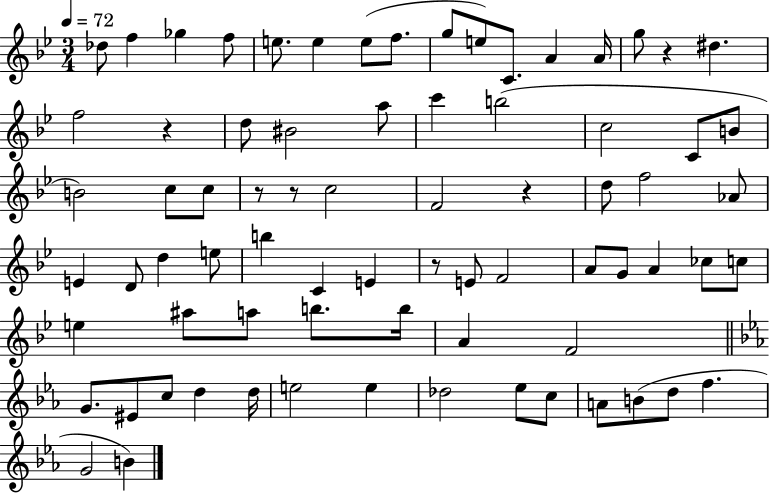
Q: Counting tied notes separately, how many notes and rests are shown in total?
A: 75